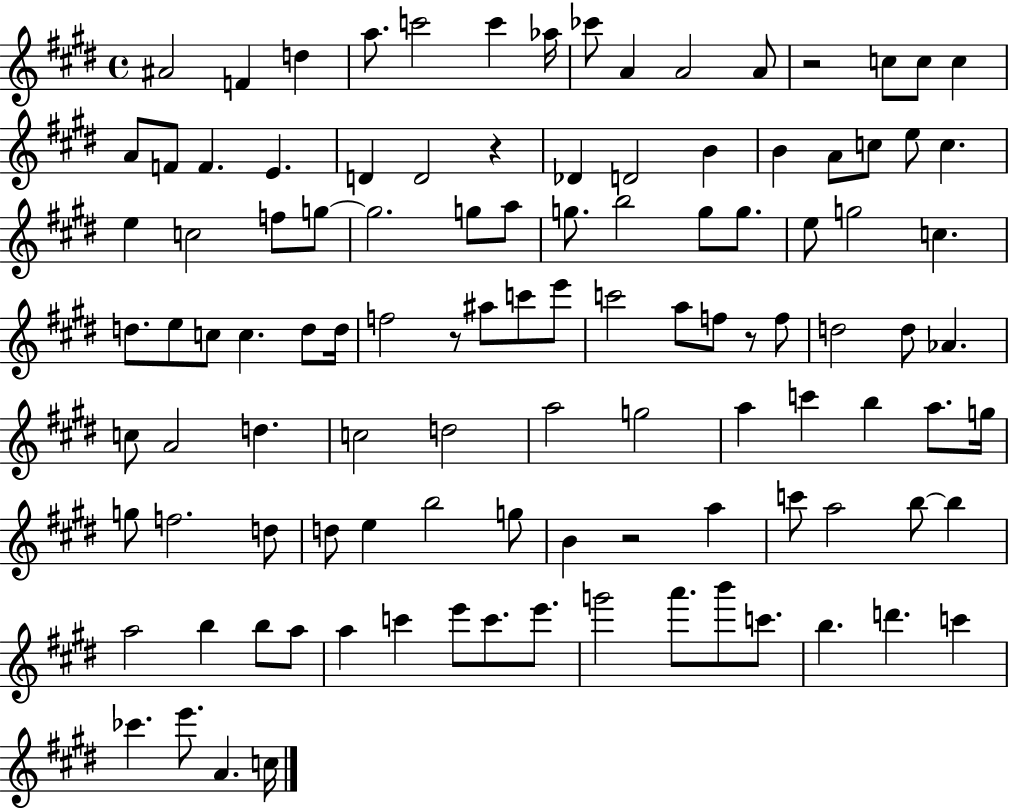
{
  \clef treble
  \time 4/4
  \defaultTimeSignature
  \key e \major
  ais'2 f'4 d''4 | a''8. c'''2 c'''4 aes''16 | ces'''8 a'4 a'2 a'8 | r2 c''8 c''8 c''4 | \break a'8 f'8 f'4. e'4. | d'4 d'2 r4 | des'4 d'2 b'4 | b'4 a'8 c''8 e''8 c''4. | \break e''4 c''2 f''8 g''8~ | g''2. g''8 a''8 | g''8. b''2 g''8 g''8. | e''8 g''2 c''4. | \break d''8. e''8 c''8 c''4. d''8 d''16 | f''2 r8 ais''8 c'''8 e'''8 | c'''2 a''8 f''8 r8 f''8 | d''2 d''8 aes'4. | \break c''8 a'2 d''4. | c''2 d''2 | a''2 g''2 | a''4 c'''4 b''4 a''8. g''16 | \break g''8 f''2. d''8 | d''8 e''4 b''2 g''8 | b'4 r2 a''4 | c'''8 a''2 b''8~ b''4 | \break a''2 b''4 b''8 a''8 | a''4 c'''4 e'''8 c'''8. e'''8. | g'''2 a'''8. b'''8 c'''8. | b''4. d'''4. c'''4 | \break ces'''4. e'''8. a'4. c''16 | \bar "|."
}